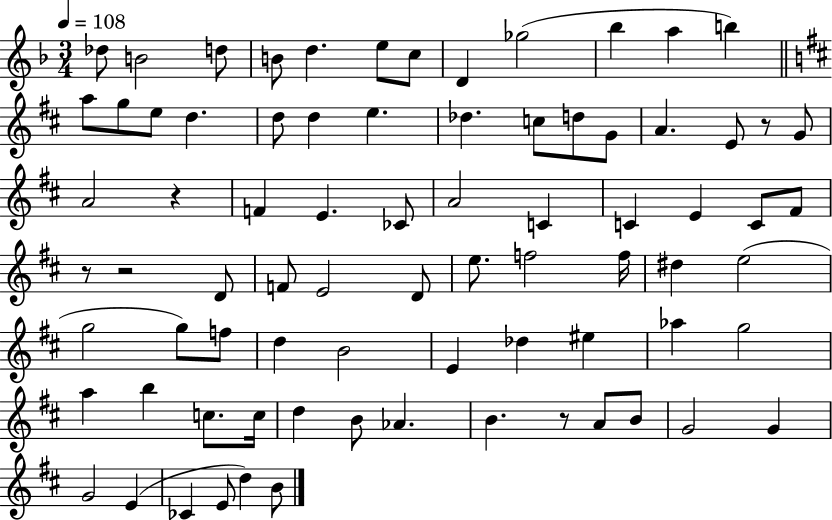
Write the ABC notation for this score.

X:1
T:
M:3/4
L:1/8
Q:1/4=108
K:F
_d =B4 =d | =B d3 e c | D2 (_g4 | b2 a2 =b2) ||
K:D
a g e d3 | d d2 e3 | _d3 =c =d G | A3 E z G |
A4 z2 | =F2 E3 _C | A4 =C2 | =C2 E2 =C F |
z z4 D | =F E4 D | e3/2 =f4 =f/2 | ^d2 (e4 |
g4 g) =f | d2 B4 | E2 _d2 ^e2 | _a2 g4 |
a2 b2 =c3/2 =c/2 | d2 B _A3 | B3 z A B | G4 G2 |
G4 (E2 | _C2 E d2) B |]